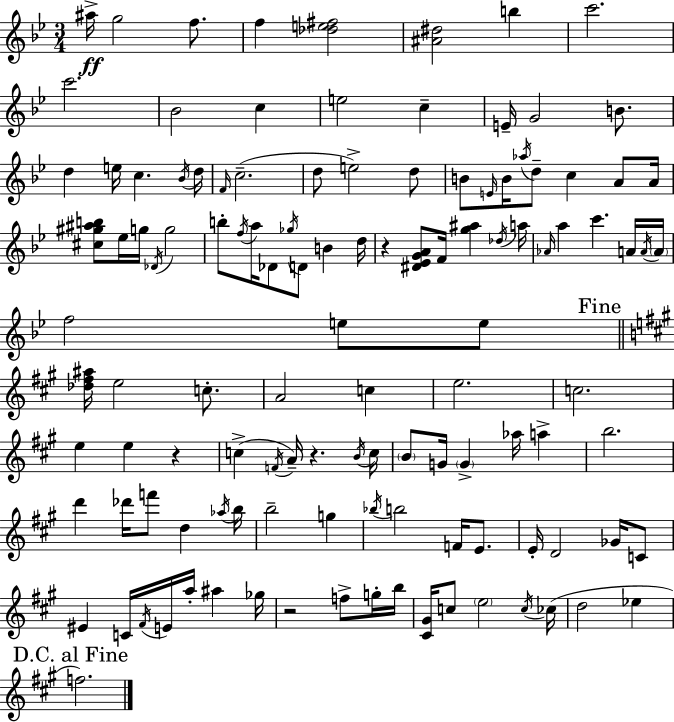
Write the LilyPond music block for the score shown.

{
  \clef treble
  \numericTimeSignature
  \time 3/4
  \key g \minor
  ais''16->\ff g''2 f''8. | f''4 <des'' e'' fis''>2 | <ais' dis''>2 b''4 | c'''2. | \break c'''2. | bes'2 c''4 | e''2 c''4-- | e'16-- g'2 b'8. | \break d''4 e''16 c''4. \acciaccatura { bes'16 } d''16 | \grace { f'16 } c''2.--( | d''8 e''2->) d''8 | b'8 \grace { e'16 } b'16 \acciaccatura { aes''16 } d''8-- c''4 a'8 a'16 | \break <cis'' gis'' ais'' b''>8 ees''16 g''16 \acciaccatura { des'16 } g''2 | b''8-. \acciaccatura { f''16 } a''16 des'8 \acciaccatura { ges''16 } d'8 b'4 d''16 | r4 <dis' ees' g' a'>8 f'16 <g'' ais''>4 \acciaccatura { des''16 } a''16 | \grace { aes'16 } a''4 c'''4. a'16 \acciaccatura { a'16 } \parenthesize a'16 | \break f''2 e''8 e''8 | \once \override Score.RehearsalMark.break-visibility = #begin-of-line-invisible \once \override Score.RehearsalMark.self-alignment-X = #RIGHT \mark "Fine" \bar "||" \break \key a \major <des'' fis'' ais''>16 e''2 c''8.-. | a'2 c''4 | e''2. | c''2. | \break e''4 e''4 r4 | c''4->( \acciaccatura { f'16 } a'16--) r4. \acciaccatura { b'16 } c''16 | \parenthesize b'8 g'16 \parenthesize g'4-> aes''16 a''4-> | b''2. | \break d'''4 des'''16 f'''8 d''4 \acciaccatura { aes''16 } b''16 | b''2-- g''4 | \acciaccatura { bes''16 } b''2 f'16 e'8. | e'16-. d'2 ges'16 c'8 | \break eis'4 c'16 \acciaccatura { fis'16 } e'16 a''16-. ais''4 ges''16 | r2 f''8-> g''16-. b''16 | <cis' gis'>16 c''8 \parenthesize e''2 \acciaccatura { c''16 }( ces''16 | d''2 ees''4 | \break f''2.) | \once \override Score.RehearsalMark.break-visibility = #begin-of-line-invisible \once \override Score.RehearsalMark.self-alignment-X = #RIGHT \mark "D.C. al Fine" \bar "|."
}